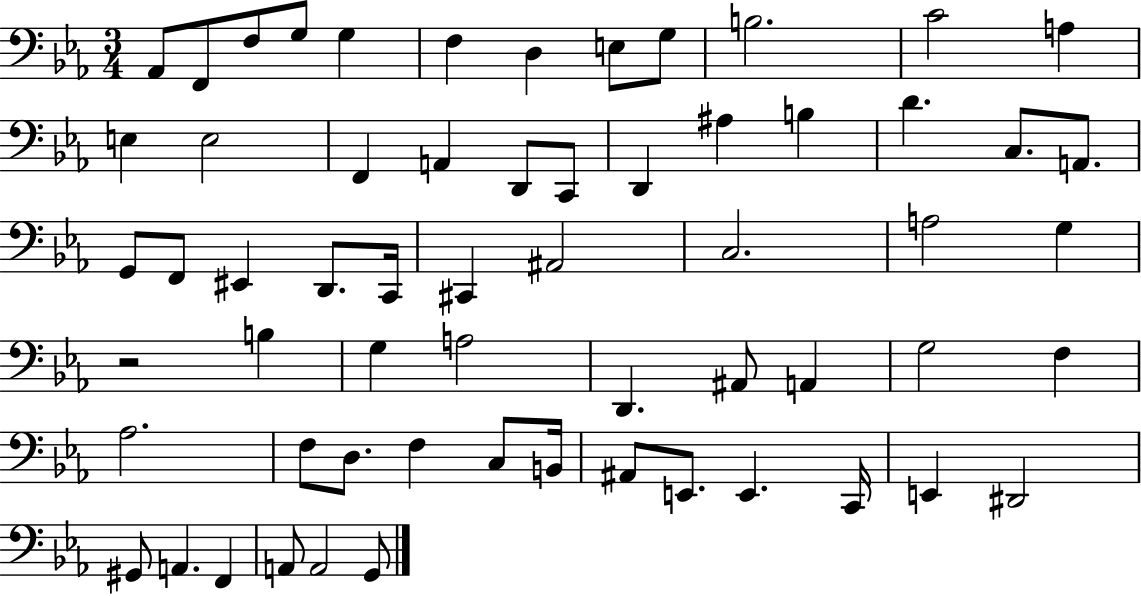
Ab2/e F2/e F3/e G3/e G3/q F3/q D3/q E3/e G3/e B3/h. C4/h A3/q E3/q E3/h F2/q A2/q D2/e C2/e D2/q A#3/q B3/q D4/q. C3/e. A2/e. G2/e F2/e E#2/q D2/e. C2/s C#2/q A#2/h C3/h. A3/h G3/q R/h B3/q G3/q A3/h D2/q. A#2/e A2/q G3/h F3/q Ab3/h. F3/e D3/e. F3/q C3/e B2/s A#2/e E2/e. E2/q. C2/s E2/q D#2/h G#2/e A2/q. F2/q A2/e A2/h G2/e